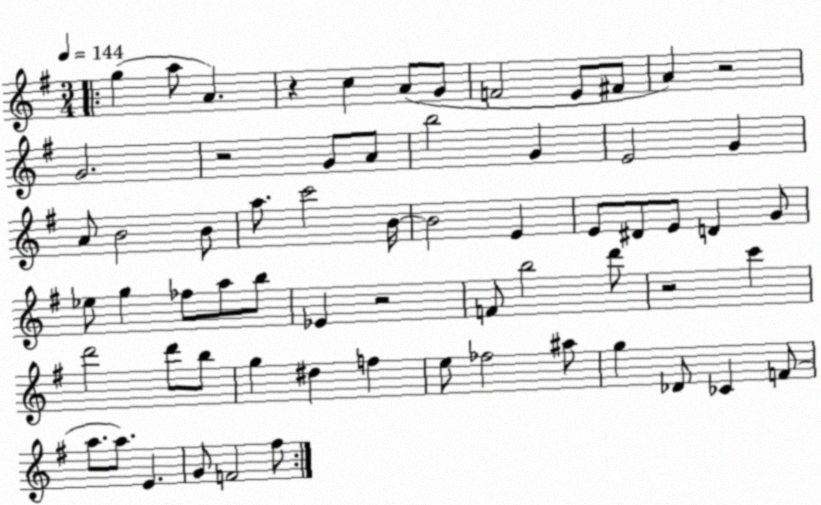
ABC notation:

X:1
T:
M:3/4
L:1/8
Q:1/4=144
K:G
|: (g2 a A3) | z2 c2 (A G | =F4 E ^F | A2) z4 |
G6 | z4 G A | b4 G2 | E4 G2 |
A B4 B | a3/2 c'4 B/2- | B4 E2 | E ^D E =D2 G |
_e g2 _f a b | _E2 z4 | =F b4 d' | z4 c'2 |
d'4 d' b | g2 ^d2 =f2 | e _f4 ^a | g2 _D _C2 (=F |
a3/2 a3/2) E3 | G =F4 ^f :|